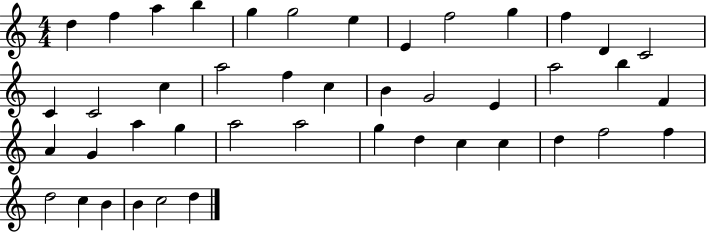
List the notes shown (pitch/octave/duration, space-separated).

D5/q F5/q A5/q B5/q G5/q G5/h E5/q E4/q F5/h G5/q F5/q D4/q C4/h C4/q C4/h C5/q A5/h F5/q C5/q B4/q G4/h E4/q A5/h B5/q F4/q A4/q G4/q A5/q G5/q A5/h A5/h G5/q D5/q C5/q C5/q D5/q F5/h F5/q D5/h C5/q B4/q B4/q C5/h D5/q